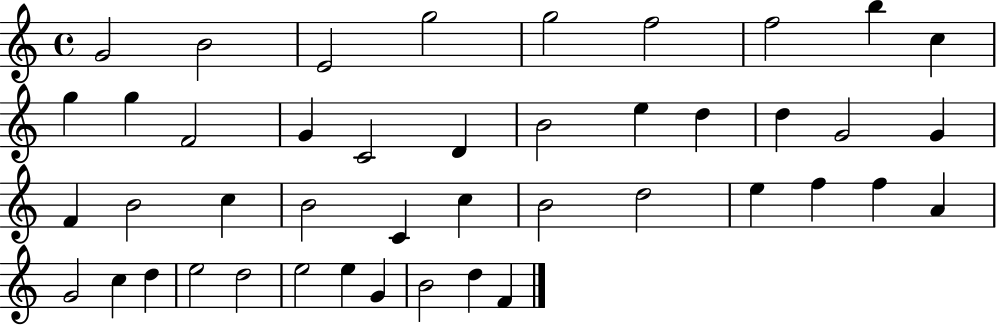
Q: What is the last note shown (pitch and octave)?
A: F4